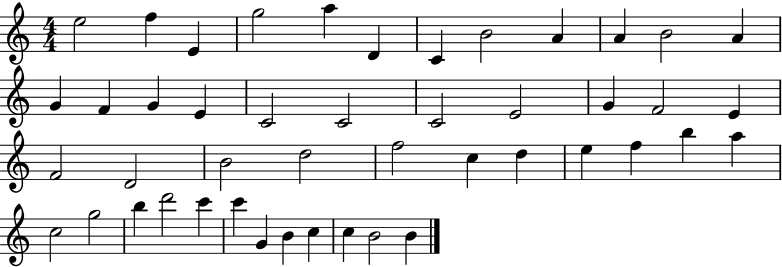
E5/h F5/q E4/q G5/h A5/q D4/q C4/q B4/h A4/q A4/q B4/h A4/q G4/q F4/q G4/q E4/q C4/h C4/h C4/h E4/h G4/q F4/h E4/q F4/h D4/h B4/h D5/h F5/h C5/q D5/q E5/q F5/q B5/q A5/q C5/h G5/h B5/q D6/h C6/q C6/q G4/q B4/q C5/q C5/q B4/h B4/q